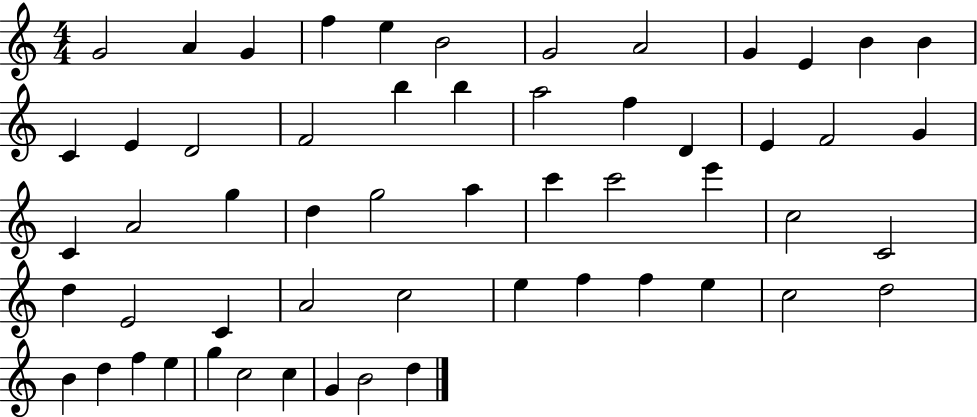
{
  \clef treble
  \numericTimeSignature
  \time 4/4
  \key c \major
  g'2 a'4 g'4 | f''4 e''4 b'2 | g'2 a'2 | g'4 e'4 b'4 b'4 | \break c'4 e'4 d'2 | f'2 b''4 b''4 | a''2 f''4 d'4 | e'4 f'2 g'4 | \break c'4 a'2 g''4 | d''4 g''2 a''4 | c'''4 c'''2 e'''4 | c''2 c'2 | \break d''4 e'2 c'4 | a'2 c''2 | e''4 f''4 f''4 e''4 | c''2 d''2 | \break b'4 d''4 f''4 e''4 | g''4 c''2 c''4 | g'4 b'2 d''4 | \bar "|."
}